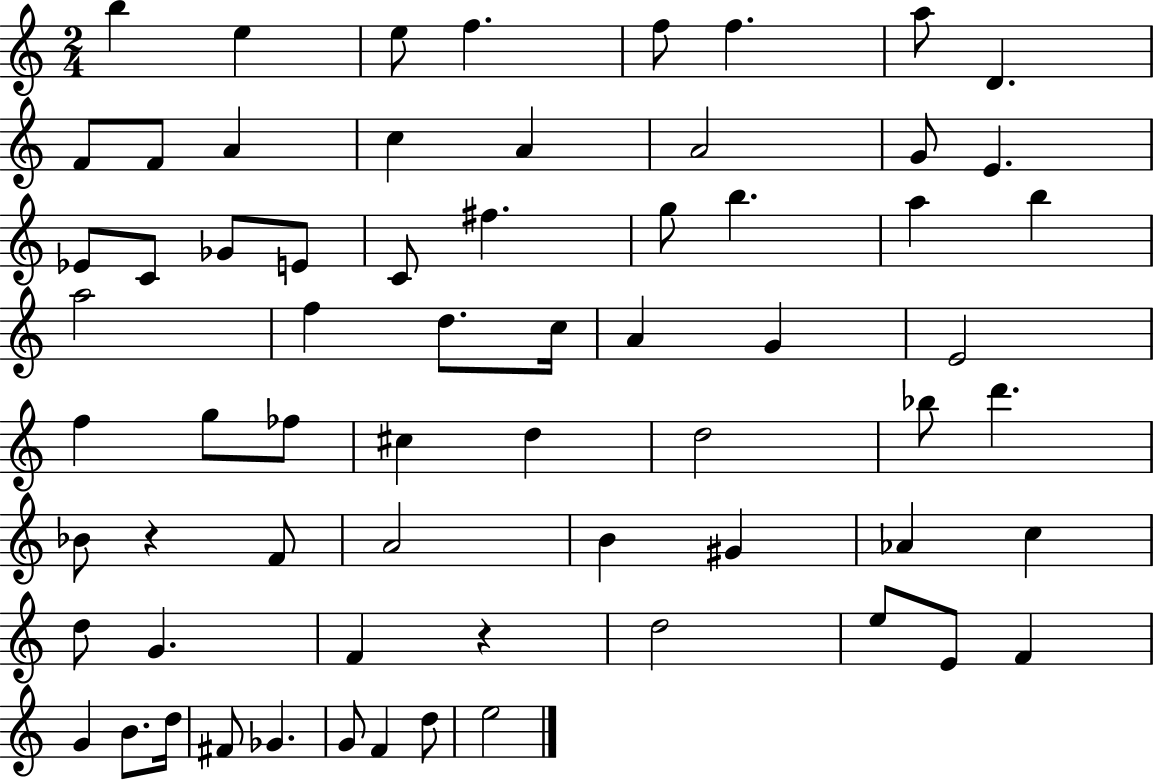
X:1
T:
M:2/4
L:1/8
K:C
b2 e2 | e f3 | f f3 | a D3 |
F F A2 | c2 A2 | A4 | G E3 |
_E C _G =E | C ^f3 | g b3 | a2 b2 |
a4 | f2 d3/2 c/2 | A2 G2 | E4 |
f2 g _f | ^c2 d2 | d4 | _b d'3 |
_B z2 F | A4 | B2 ^G2 | _A2 c2 |
d G3 | F2 z2 | d4 | e E F2 |
G2 B3/2 d/2 | ^F _G3 | G F2 d | e4 |]